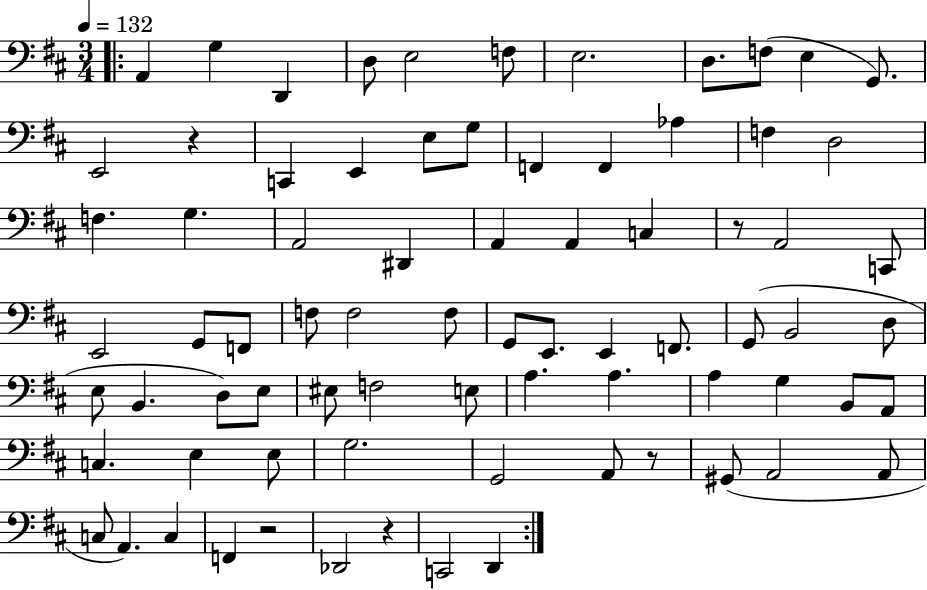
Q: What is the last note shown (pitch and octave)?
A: D2